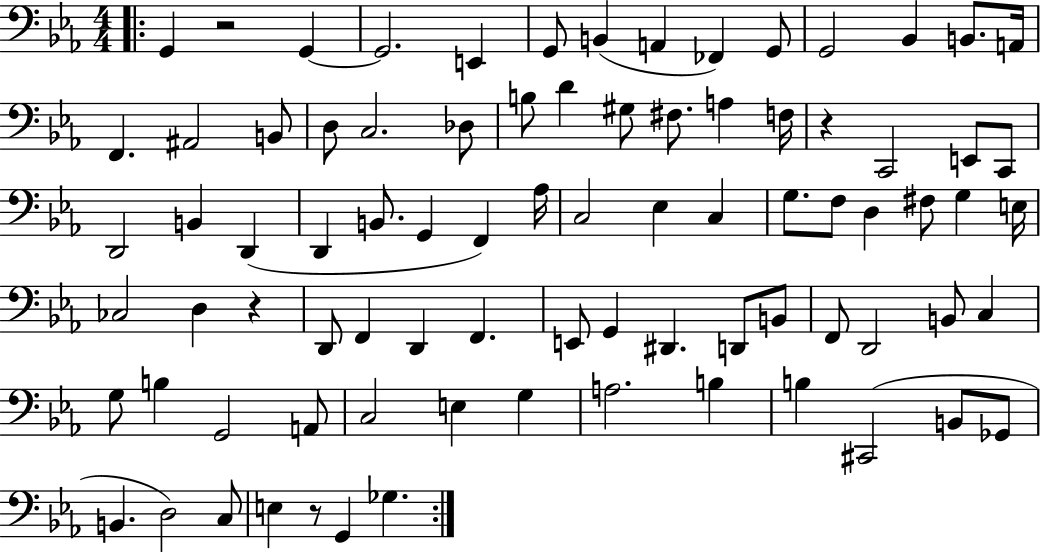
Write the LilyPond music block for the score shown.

{
  \clef bass
  \numericTimeSignature
  \time 4/4
  \key ees \major
  \repeat volta 2 { \bar ".|:" g,4 r2 g,4~ | g,2. e,4 | g,8 b,4( a,4 fes,4) g,8 | g,2 bes,4 b,8. a,16 | \break f,4. ais,2 b,8 | d8 c2. des8 | b8 d'4 gis8 fis8. a4 f16 | r4 c,2 e,8 c,8 | \break d,2 b,4 d,4( | d,4 b,8. g,4 f,4) aes16 | c2 ees4 c4 | g8. f8 d4 fis8 g4 e16 | \break ces2 d4 r4 | d,8 f,4 d,4 f,4. | e,8 g,4 dis,4. d,8 b,8 | f,8 d,2 b,8 c4 | \break g8 b4 g,2 a,8 | c2 e4 g4 | a2. b4 | b4 cis,2( b,8 ges,8 | \break b,4. d2) c8 | e4 r8 g,4 ges4. | }
}